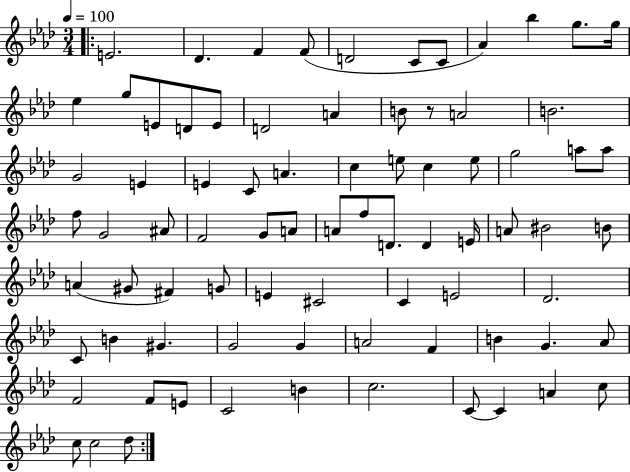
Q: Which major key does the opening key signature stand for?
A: Ab major